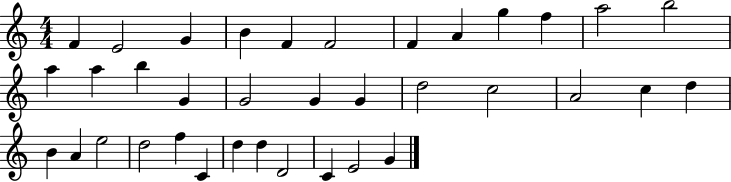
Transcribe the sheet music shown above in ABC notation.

X:1
T:
M:4/4
L:1/8
K:C
F2 E4 G2 | B2 F2 F4 | F2 A2 g2 f2 | a4 b4 |
a2 a2 b2 G2 | G4 G2 G2 | d4 c4 | A4 c2 d2 |
B2 A2 e4 | d4 f2 C2 | d2 d2 D4 | C2 E4 G2 |]